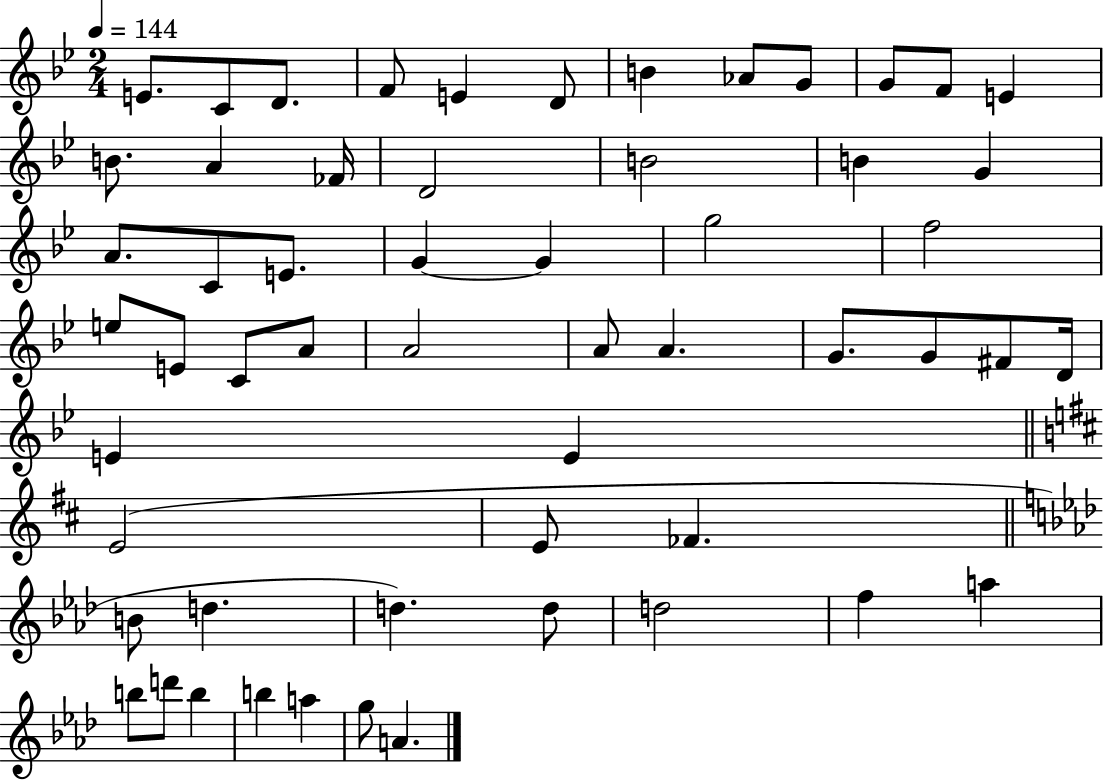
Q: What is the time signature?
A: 2/4